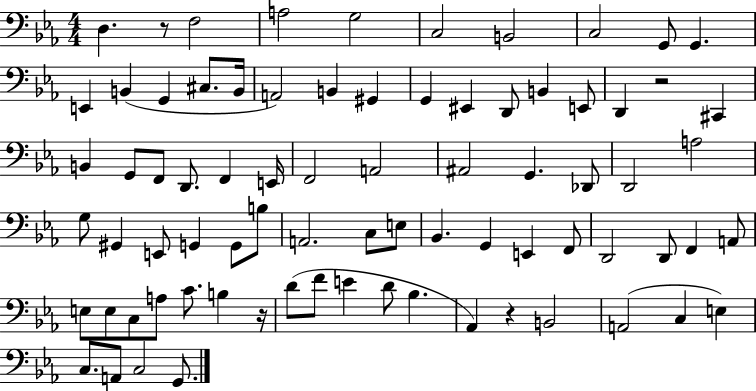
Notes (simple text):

D3/q. R/e F3/h A3/h G3/h C3/h B2/h C3/h G2/e G2/q. E2/q B2/q G2/q C#3/e. B2/s A2/h B2/q G#2/q G2/q E#2/q D2/e B2/q E2/e D2/q R/h C#2/q B2/q G2/e F2/e D2/e. F2/q E2/s F2/h A2/h A#2/h G2/q. Db2/e D2/h A3/h G3/e G#2/q E2/e G2/q G2/e B3/e A2/h. C3/e E3/e Bb2/q. G2/q E2/q F2/e D2/h D2/e F2/q A2/e E3/e E3/e C3/e A3/e C4/e. B3/q R/s D4/e F4/e E4/q D4/e Bb3/q. Ab2/q R/q B2/h A2/h C3/q E3/q C3/e. A2/e C3/h G2/e.